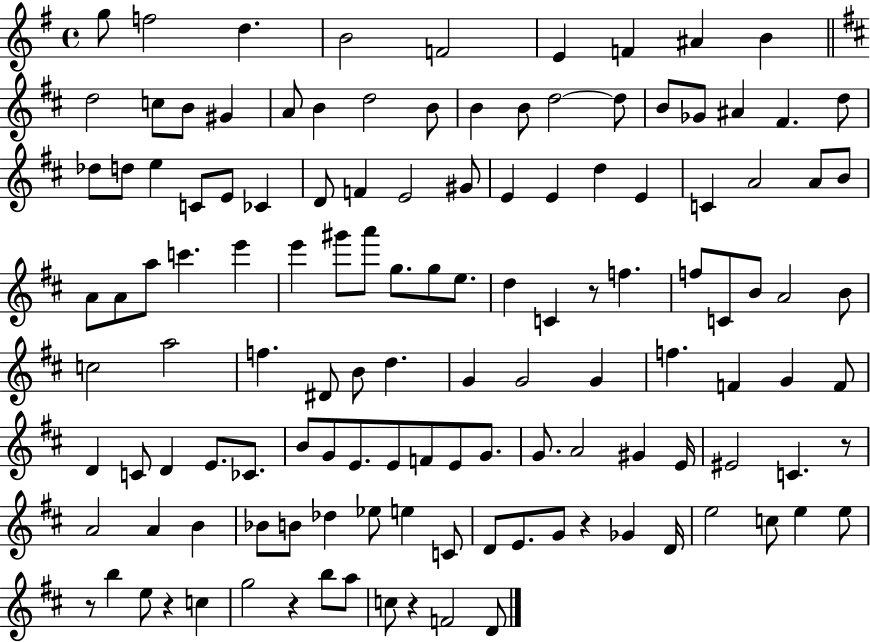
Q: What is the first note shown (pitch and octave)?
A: G5